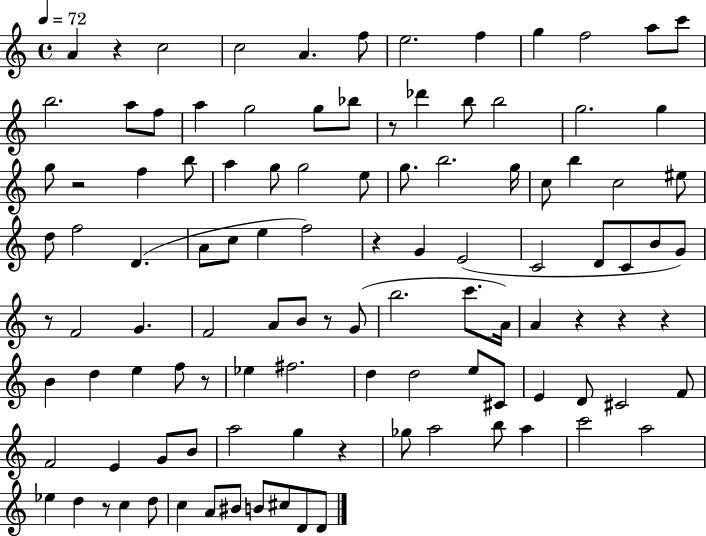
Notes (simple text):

A4/q R/q C5/h C5/h A4/q. F5/e E5/h. F5/q G5/q F5/h A5/e C6/e B5/h. A5/e F5/e A5/q G5/h G5/e Bb5/e R/e Db6/q B5/e B5/h G5/h. G5/q G5/e R/h F5/q B5/e A5/q G5/e G5/h E5/e G5/e. B5/h. G5/s C5/e B5/q C5/h E#5/e D5/e F5/h D4/q. A4/e C5/e E5/q F5/h R/q G4/q E4/h C4/h D4/e C4/e B4/e G4/e R/e F4/h G4/q. F4/h A4/e B4/e R/e G4/e B5/h. C6/e. A4/s A4/q R/q R/q R/q B4/q D5/q E5/q F5/e R/e Eb5/q F#5/h. D5/q D5/h E5/e C#4/e E4/q D4/e C#4/h F4/e F4/h E4/q G4/e B4/e A5/h G5/q R/q Gb5/e A5/h B5/e A5/q C6/h A5/h Eb5/q D5/q R/e C5/q D5/e C5/q A4/e B#4/e B4/e C#5/e D4/e D4/e